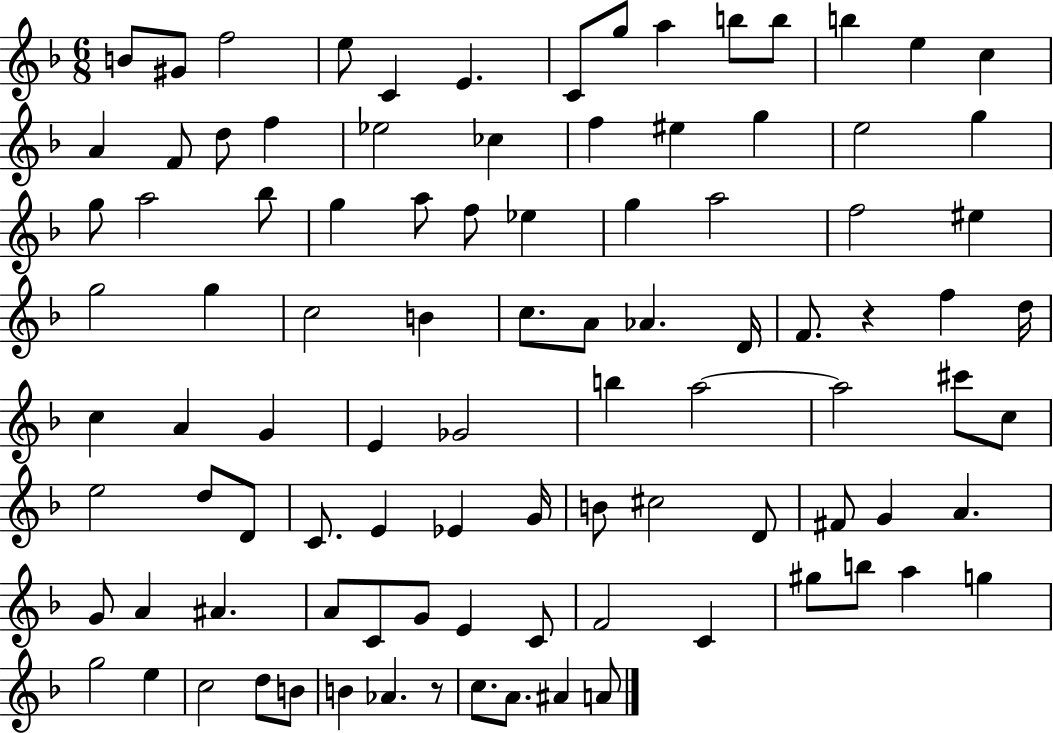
{
  \clef treble
  \numericTimeSignature
  \time 6/8
  \key f \major
  b'8 gis'8 f''2 | e''8 c'4 e'4. | c'8 g''8 a''4 b''8 b''8 | b''4 e''4 c''4 | \break a'4 f'8 d''8 f''4 | ees''2 ces''4 | f''4 eis''4 g''4 | e''2 g''4 | \break g''8 a''2 bes''8 | g''4 a''8 f''8 ees''4 | g''4 a''2 | f''2 eis''4 | \break g''2 g''4 | c''2 b'4 | c''8. a'8 aes'4. d'16 | f'8. r4 f''4 d''16 | \break c''4 a'4 g'4 | e'4 ges'2 | b''4 a''2~ | a''2 cis'''8 c''8 | \break e''2 d''8 d'8 | c'8. e'4 ees'4 g'16 | b'8 cis''2 d'8 | fis'8 g'4 a'4. | \break g'8 a'4 ais'4. | a'8 c'8 g'8 e'4 c'8 | f'2 c'4 | gis''8 b''8 a''4 g''4 | \break g''2 e''4 | c''2 d''8 b'8 | b'4 aes'4. r8 | c''8. a'8. ais'4 a'8 | \break \bar "|."
}